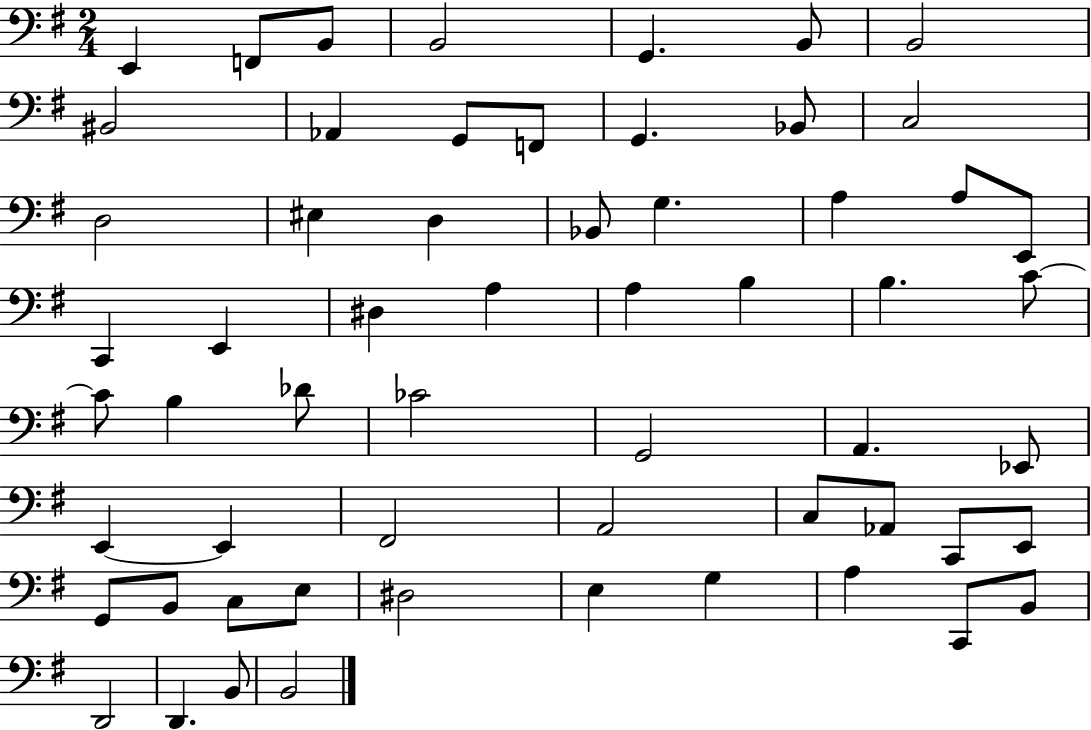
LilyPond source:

{
  \clef bass
  \numericTimeSignature
  \time 2/4
  \key g \major
  e,4 f,8 b,8 | b,2 | g,4. b,8 | b,2 | \break bis,2 | aes,4 g,8 f,8 | g,4. bes,8 | c2 | \break d2 | eis4 d4 | bes,8 g4. | a4 a8 e,8 | \break c,4 e,4 | dis4 a4 | a4 b4 | b4. c'8~ | \break c'8 b4 des'8 | ces'2 | g,2 | a,4. ees,8 | \break e,4~ e,4 | fis,2 | a,2 | c8 aes,8 c,8 e,8 | \break g,8 b,8 c8 e8 | dis2 | e4 g4 | a4 c,8 b,8 | \break d,2 | d,4. b,8 | b,2 | \bar "|."
}